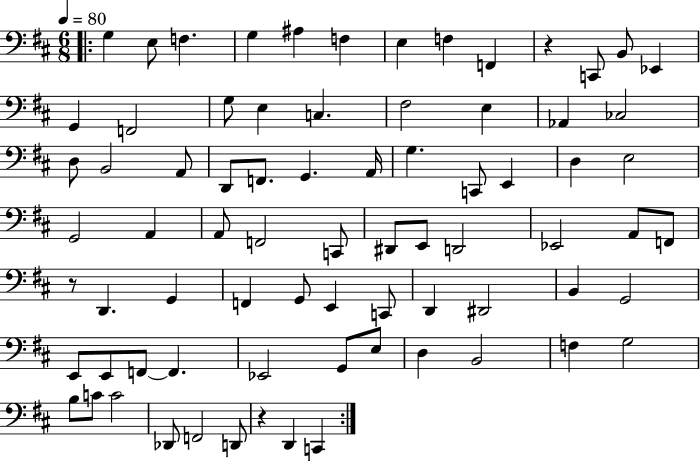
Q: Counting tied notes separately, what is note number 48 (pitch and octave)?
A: G2